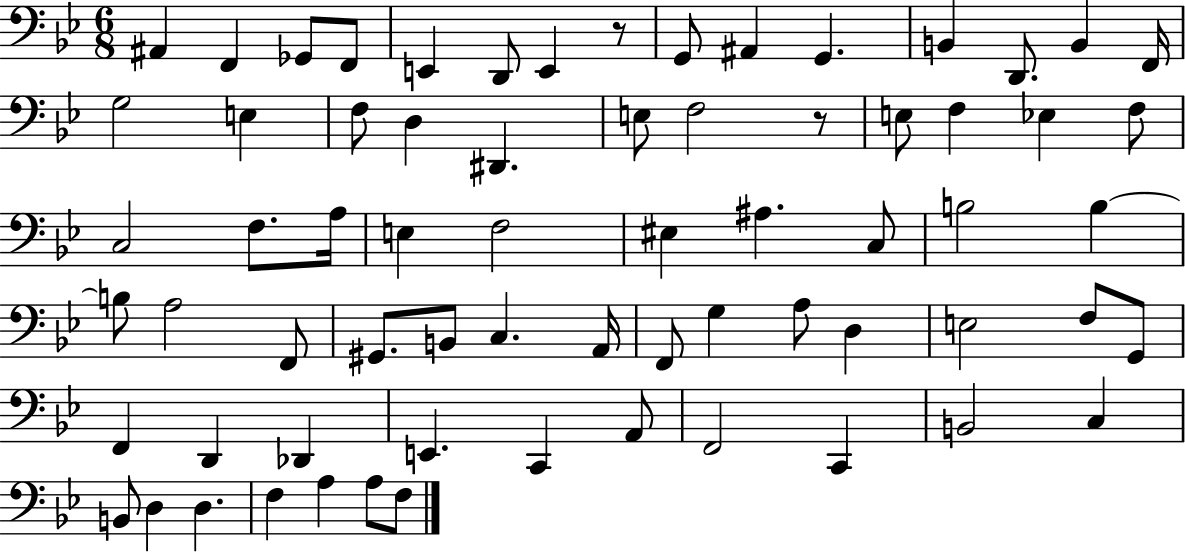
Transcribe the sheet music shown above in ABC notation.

X:1
T:
M:6/8
L:1/8
K:Bb clef=bass
^A,,2 F,,2 _G,, F,, | =E,,2 D,, =E,,2 z | G,, ^A,,2 G,,3 | =B,,2 D,,3/2 =B,,2 F,,/2 |
G,4 =E,2 | F, D,2 ^D,,3 | =E, F,4 z | =E, F,2 _E,2 F, |
C,4 F,3/2 A,/2 | =E,2 F,4 | ^E,2 ^A,3 C, | =B,4 =B,2- |
=B, A,4 F,, | ^G,,3/2 =B,, C,3 A,,/2 | F,, G,2 A, D,2 | =E,4 F, G,, |
F,,2 D,,2 _D,,2 | =E,,3 C,,2 A,, | F,,4 C,,2 | =B,,4 C,2 |
=B,, D,2 D,3 | F,2 A,2 A, F, |]